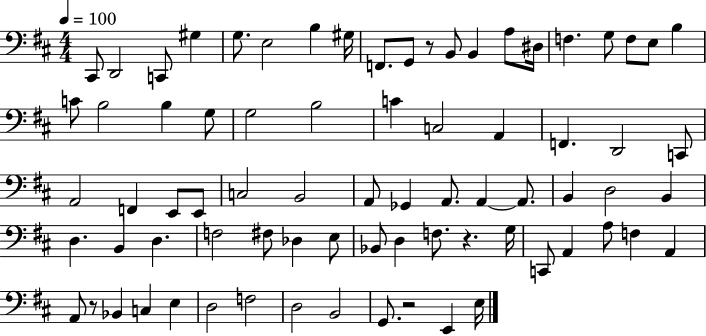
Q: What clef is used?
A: bass